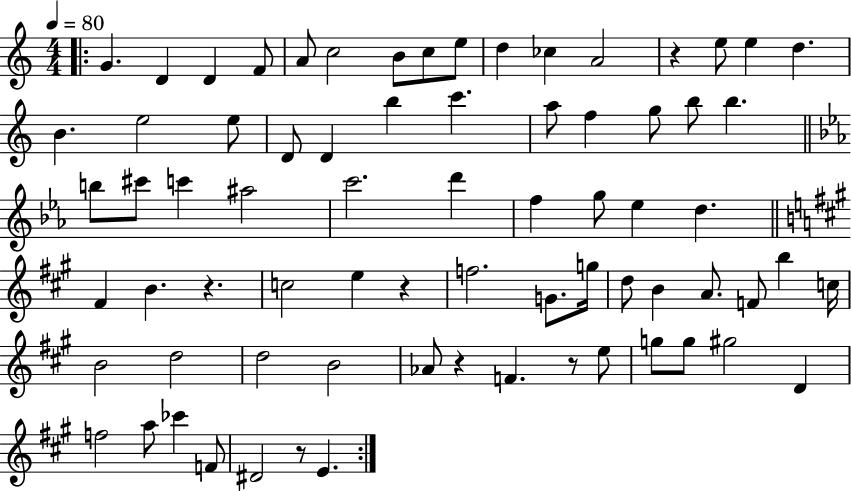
G4/q. D4/q D4/q F4/e A4/e C5/h B4/e C5/e E5/e D5/q Cb5/q A4/h R/q E5/e E5/q D5/q. B4/q. E5/h E5/e D4/e D4/q B5/q C6/q. A5/e F5/q G5/e B5/e B5/q. B5/e C#6/e C6/q A#5/h C6/h. D6/q F5/q G5/e Eb5/q D5/q. F#4/q B4/q. R/q. C5/h E5/q R/q F5/h. G4/e. G5/s D5/e B4/q A4/e. F4/e B5/q C5/s B4/h D5/h D5/h B4/h Ab4/e R/q F4/q. R/e E5/e G5/e G5/e G#5/h D4/q F5/h A5/e Cb6/q F4/e D#4/h R/e E4/q.